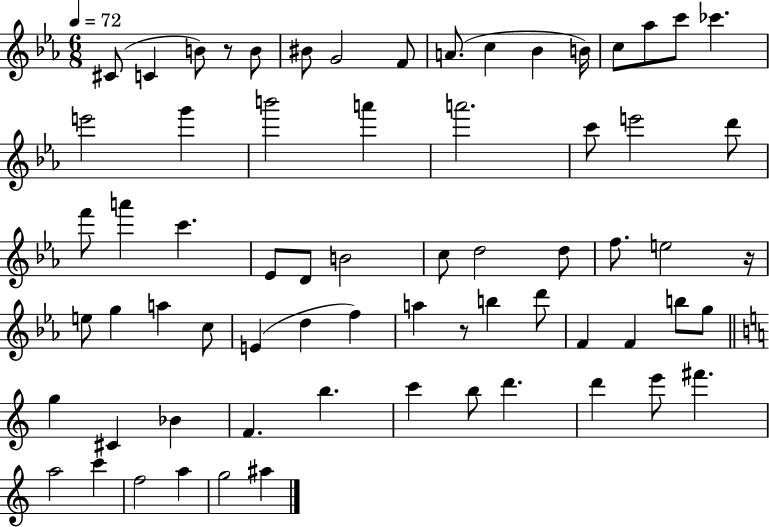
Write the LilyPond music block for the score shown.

{
  \clef treble
  \numericTimeSignature
  \time 6/8
  \key ees \major
  \tempo 4 = 72
  cis'8( c'4 b'8) r8 b'8 | bis'8 g'2 f'8 | a'8.( c''4 bes'4 b'16) | c''8 aes''8 c'''8 ces'''4. | \break e'''2 g'''4 | b'''2 a'''4 | a'''2. | c'''8 e'''2 d'''8 | \break f'''8 a'''4 c'''4. | ees'8 d'8 b'2 | c''8 d''2 d''8 | f''8. e''2 r16 | \break e''8 g''4 a''4 c''8 | e'4( d''4 f''4) | a''4 r8 b''4 d'''8 | f'4 f'4 b''8 g''8 | \break \bar "||" \break \key c \major g''4 cis'4 bes'4 | f'4. b''4. | c'''4 b''8 d'''4. | d'''4 e'''8 fis'''4. | \break a''2 c'''4 | f''2 a''4 | g''2 ais''4 | \bar "|."
}